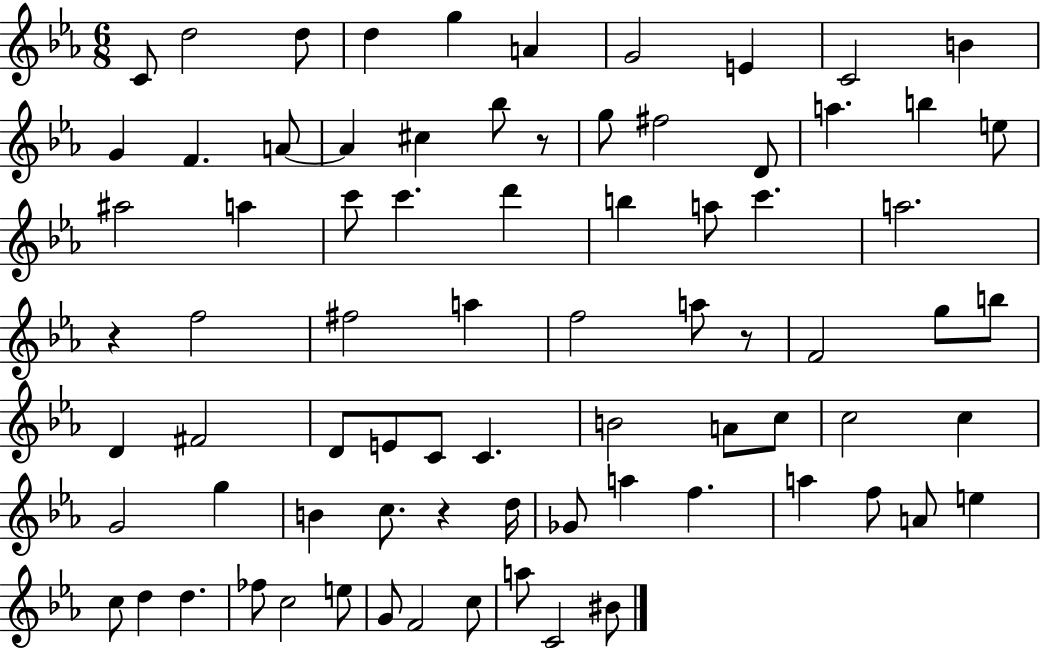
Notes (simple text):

C4/e D5/h D5/e D5/q G5/q A4/q G4/h E4/q C4/h B4/q G4/q F4/q. A4/e A4/q C#5/q Bb5/e R/e G5/e F#5/h D4/e A5/q. B5/q E5/e A#5/h A5/q C6/e C6/q. D6/q B5/q A5/e C6/q. A5/h. R/q F5/h F#5/h A5/q F5/h A5/e R/e F4/h G5/e B5/e D4/q F#4/h D4/e E4/e C4/e C4/q. B4/h A4/e C5/e C5/h C5/q G4/h G5/q B4/q C5/e. R/q D5/s Gb4/e A5/q F5/q. A5/q F5/e A4/e E5/q C5/e D5/q D5/q. Fb5/e C5/h E5/e G4/e F4/h C5/e A5/e C4/h B#4/e